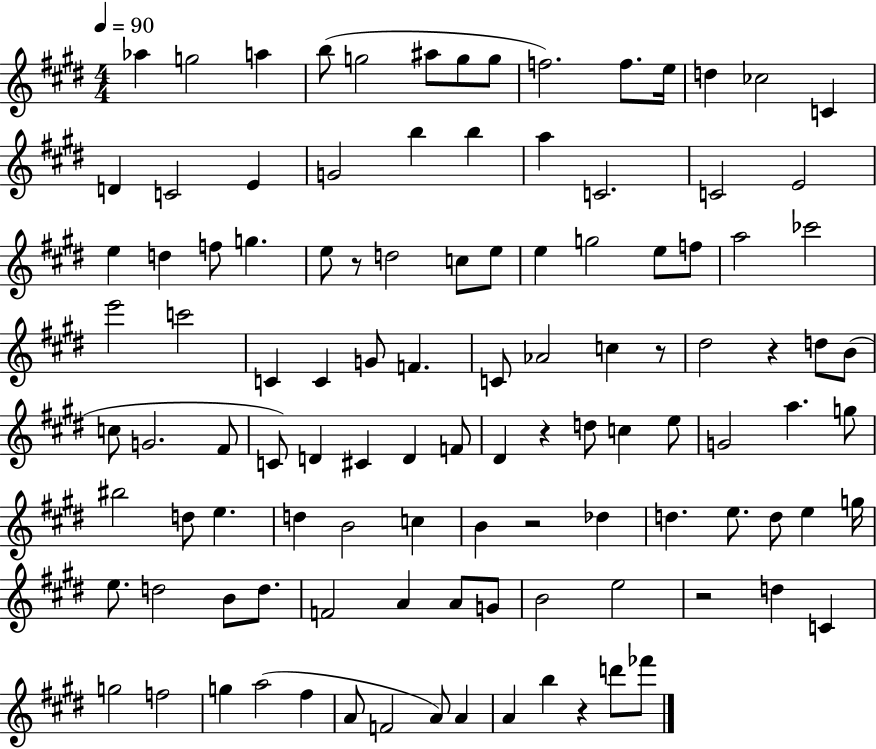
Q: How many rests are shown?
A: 7